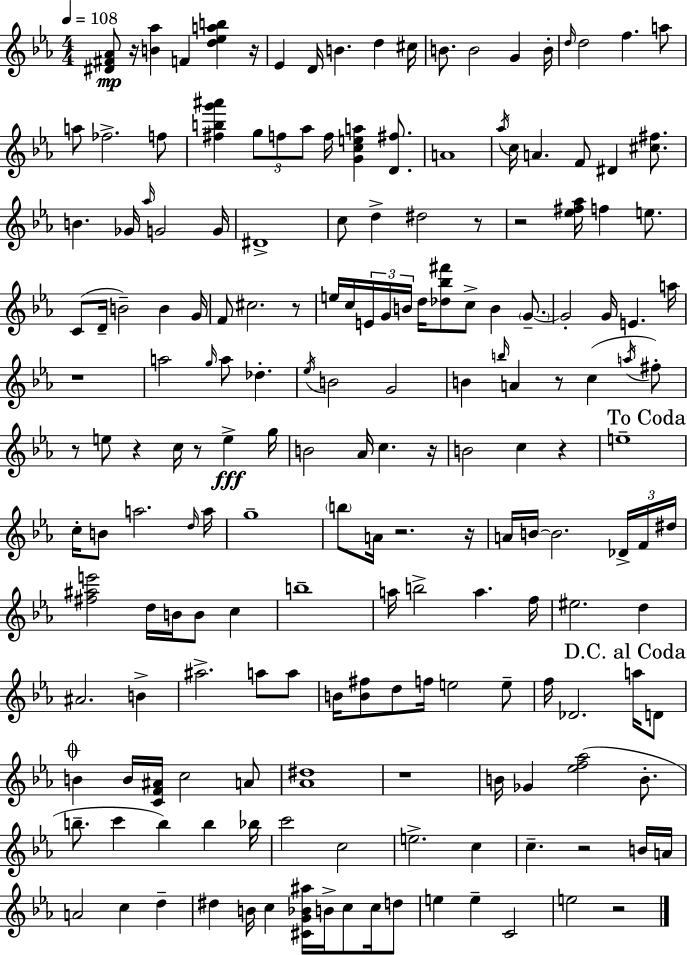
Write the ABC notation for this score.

X:1
T:
M:4/4
L:1/8
Q:1/4=108
K:Cm
!mp![^D^FA] z/2 [=Ba]2 =F2 [=de=a=b]2 z/2 | E2 D/2 =B3 d2 ^c/2 | =B3/2 =B4 G2 .=B/2 | {d/2} d4 f3 =a |
=a !accent!_f6 =f | [^f=bg'^a']2 (3g =f _a =f/2 [Gc=e=a]2 [D^f]3/2 | =A8 | {/a/2} c/2 =A3 F ^D2 [^c^f]3/2 |
=B3 _G/2 {a/2} =G4 =G/2 | !accent!^D8 | c !accent!d2 ^d4 z | z4 [e^fa]/2 =f2 =e3/2 |
(C !tenuto!D/2 !tenuto!=B4) =B2 G/2 | F ^c6 z | =e/2 c/2 (3=E/2 G/2 =B/2 d/2 [_d_b^f'] !accent!c =B2 !tenuto!G3/2- | .G4 G/2 =E3 =a/2 |
z8 | =a4 {g/2} =a ._d3 | {/e/2} =B4 G4 | =B2 {=b/2} =A2 z (c2 {/=a/2} .^f) |
z =e z2 c/2 z !fff!!accent!=e2 g/2 | =B4 A/2 c3 z/2 | =B4 c2 z2 | !tenuto!=e8 "^To Coda"|
.c/2 =B =a6 {d/2} =a/2 | !tenuto!g8 | =b =A/2 z6 z/2 | =A/2 =B/2- =B6 (3!accent!_D/2 F/2 ^d/2 |
[^f^a=e']4 d/2 =B/2 =B c2 | !tenuto!=b8 | =a/2 !accent!=b4 =a3 f/2 | ^e6 d2 |
^A6 !accent!=B2 | !accent!^a6 =a =a | =B/2 [=B^f] d =f/2 =e4 !tenuto!=e | f/2 _D6 =a/2 =D "^D.C. al Coda"|
!coda!=B2 =B/2 [CF^A]/2 c4 =A | [A^d]8 | z8 | =B/2 _G2 ([efa]4 .=B3/2 |
!tenuto!=b3/2 c'2 =b2) =b2 _b/2 | c'4 c4 | !accent!=e6 c2 | !tenuto!c3 z4 =B/2 =A/2 |
=A4 c2 !tenuto!d2 | ^d2 =B/2 c2 [^CG_B^a]/2 !accent!=B/2 =c =c/2 =d | =e2 !tenuto!=e2 C4 | =e4 z4 |]